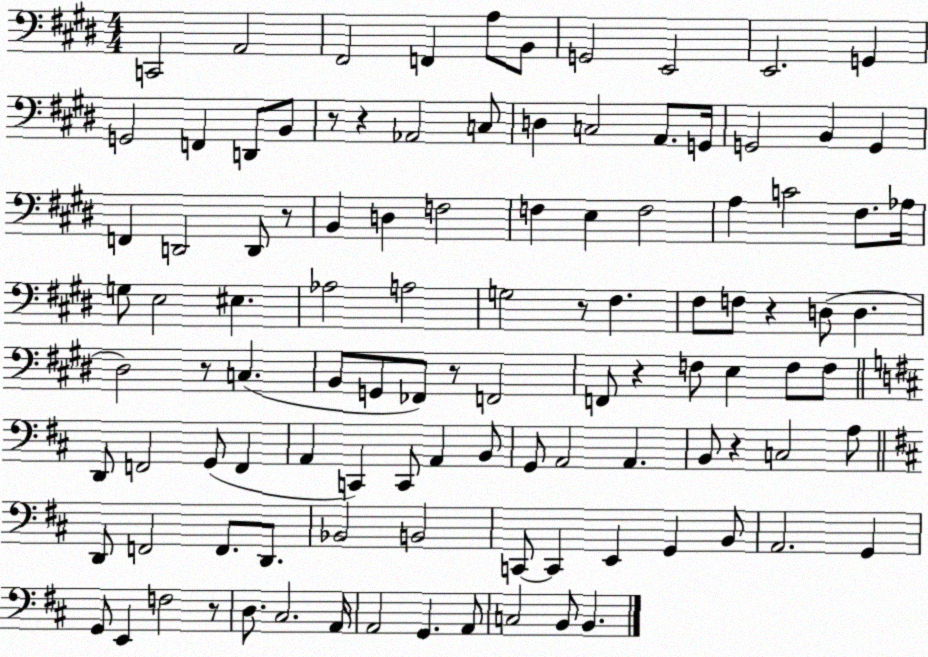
X:1
T:
M:4/4
L:1/8
K:E clef=bass
=C,,4 A,,4 | F,,4 =F,,2 A, B,, | =G,,4 E,,4 | E,,6 =G,,2 |
=G,,4 =F,,2 =D,, B,, | z z2 _A,,4 =C, | =D,2 =C,4 A,,3/2 =G,,/2 | =G,,4 B,,2 =G,,2 |
=F,,2 =D,,4 =D,, z | B,,2 =D,2 =F,4 | =F,2 E,2 =F,4 | A,2 =C4 F,3/2 _A,/2 |
=G, E,4 ^E,3 | _A,4 =A,4 | =G,4 z F,3 | F, =F, z2 (=D, =D,3 |
D,4) z (=C,3 | B,, =G,, _F,,) z =F,,4 | =F,, z2 =F, E,2 =F, =F, ||
K:Bm clef=bass
D,, =F,,4 (G,, =F,,2 | A,,2 =C,,2) =C,, A,,2 B,, | G,, A,,4 A,,3 | B,, z2 =C,4 A, ||
K:D clef=bass
D,, =F,,4 =F,,3/2 D,,3/2 | _B,,4 =B,,4 | =C,,- =C,,2 E,,2 G,,2 B,, | A,,6 G,,2 |
G,, E,,2 =F,4 z | D,3/2 C,6 A,,/2 | A,,4 G,,3 A,, | =C,4 B,, B,,3 |]